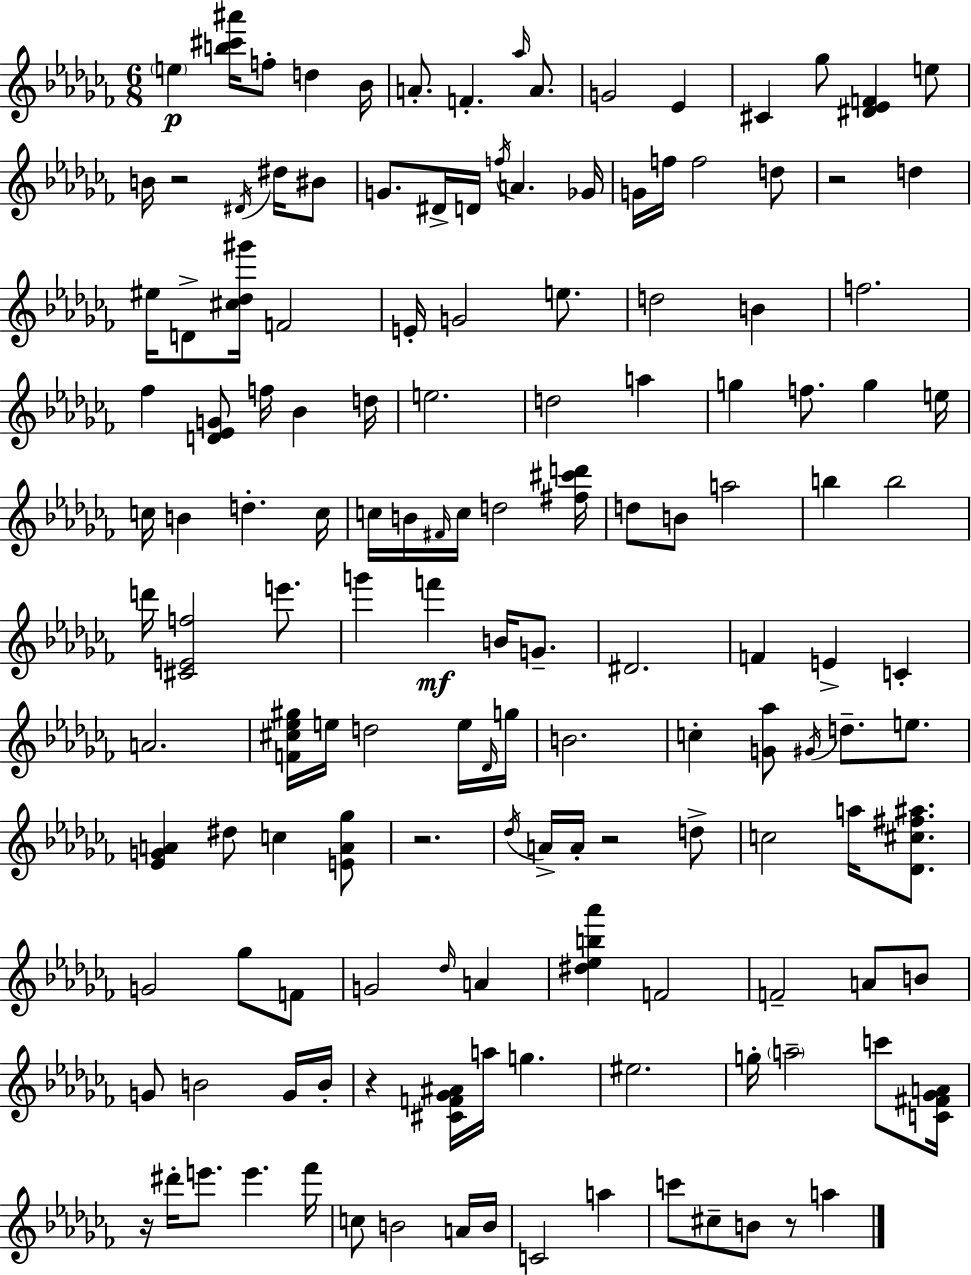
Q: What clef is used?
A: treble